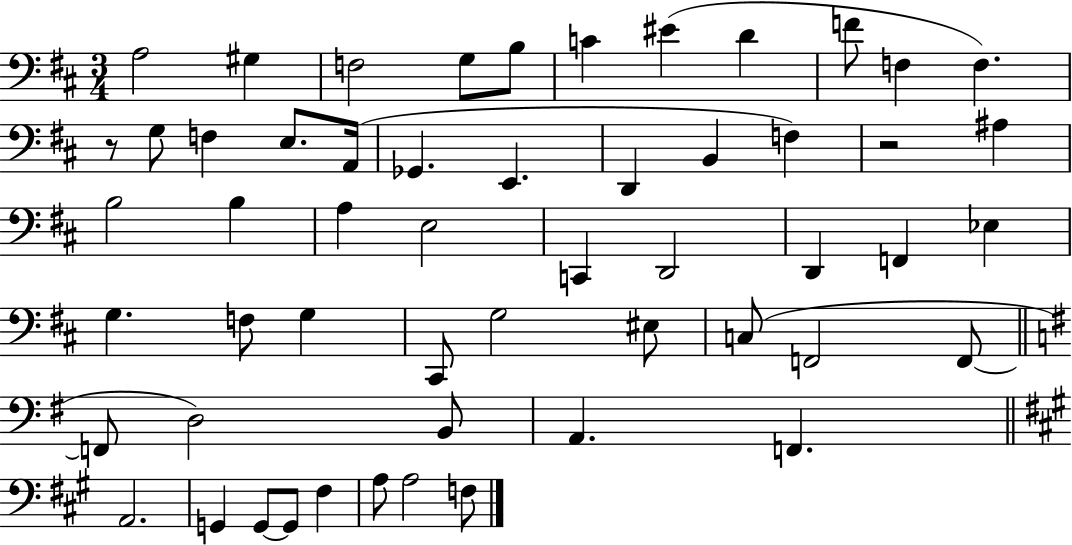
X:1
T:
M:3/4
L:1/8
K:D clef=bass
A,4 ^G,2 | =F,4 G, B, | =C2 (^E2 D2 | =F =F,2 =F,3) |
z G, =F,2 E,3/2 (A,,/2 | _G,,3 E,,3 | D,,2 B,,2 =F,2) | z4 ^A,2 |
B,4 B,2 | A,2 E,4 | =C,,2 D,,4 | D,,2 =F,,2 _E,2 |
G,3 =F, G,2 | C,, G,4 ^E, | (=C, =F,,4 =F,,- ||
K:G clef=bass
=F,, D,4) B,, | A,,3 =F,,3 ||
K:A clef=bass
A,,6 | =G,,2 =G,,- =G,, F,2 | A, A,4 =F, |]